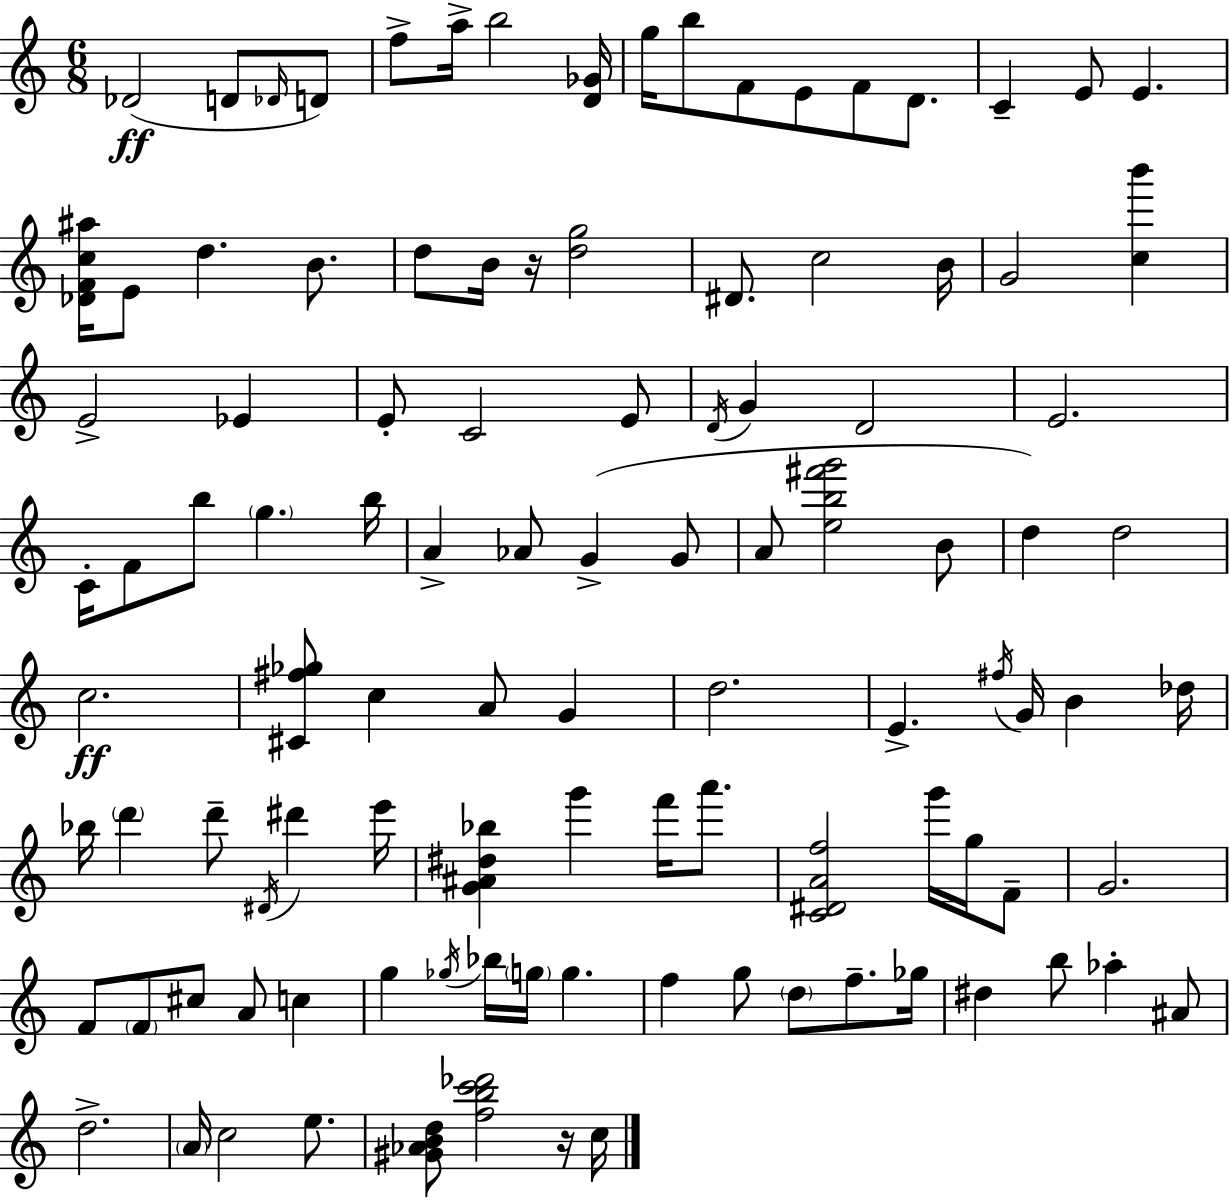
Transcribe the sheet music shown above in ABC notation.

X:1
T:
M:6/8
L:1/8
K:C
(!ff!_D4 =D {_D/2} =D) | !accent!f !accent!a/2 b4 [D_G]/2 | g/2 b F E F D3/2 | !tenuto!C2 E E3 |
[_DFc^a]/2 E =d3 B3/2 | d B/2 z/2 [dg]4 | ^D3/2 c4 B/2 | G4 [cb']2 |
!accent!E4 _E2 | .E C4 E | {/D/2} G2 D4 | E6 |
.C/2 F b g3 b/2 | !accent!A2 _A (!accent!G2 G | A [eb^f'g']4 B | d2) d4 |
!ff!c6 | [^C^f_g] =c2 A =G2 | d6 | !accent!E3 {/^f/2} G/2 B2 _d/2 |
_b/2 d'2 !tenuto!d' {/^D/2} ^d'2 e'/2 | [G^A^d_b]2 g'2 f'/2 =a'3/2 | [C^DAf]4 g'/2 g/2 !tenuto!F | G6 |
F F ^c A =c2 | g2 {/_g/2} _b/2 =g/2 =g3 | f2 g d !tenuto!f3/2 _g/2 | ^d2 b ._a2 ^A |
!accent!d6 | A/2 c4 e3/2 | [^G_ABd] [fbc'_d']4 z/2 c/2 |]